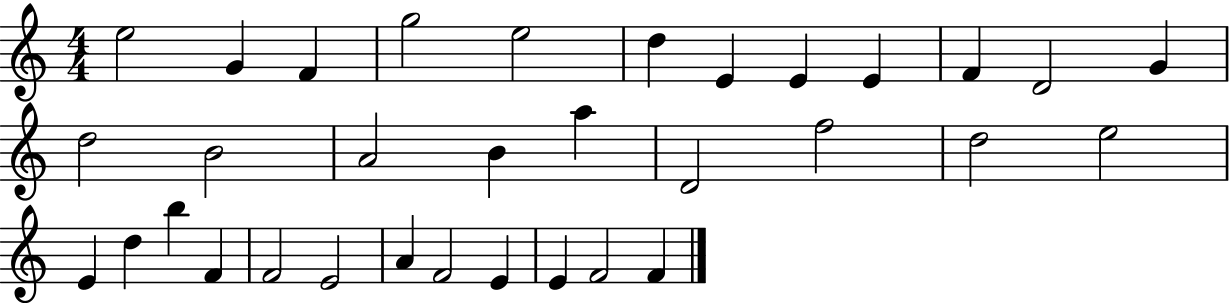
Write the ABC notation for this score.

X:1
T:
M:4/4
L:1/8
K:C
e4 G2 F2 | g4 e4 | d2 E2 E2 E2 | F2 D4 G2 |
d4 B4 | A4 B2 a2 | D4 f4 | d4 e4 |
E2 d2 b2 F2 | F4 E4 | A2 F4 E2 | E2 F4 F2 |]